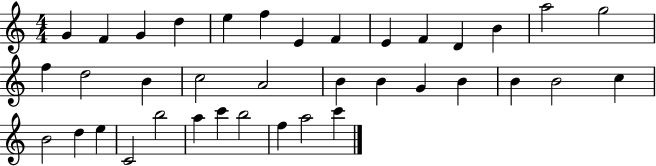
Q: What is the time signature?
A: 4/4